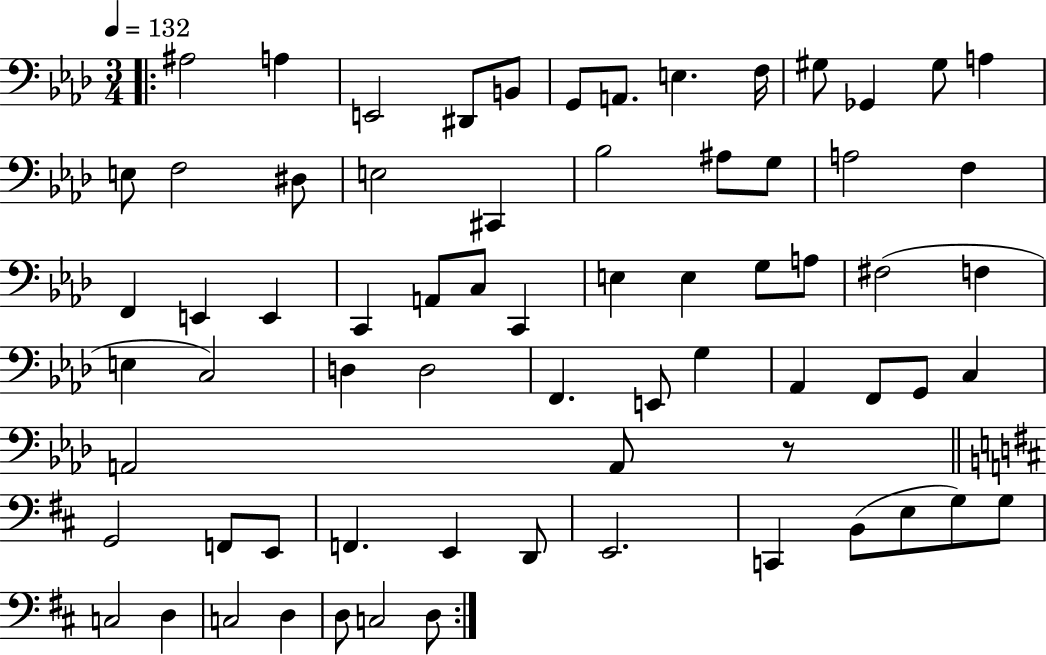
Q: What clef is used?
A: bass